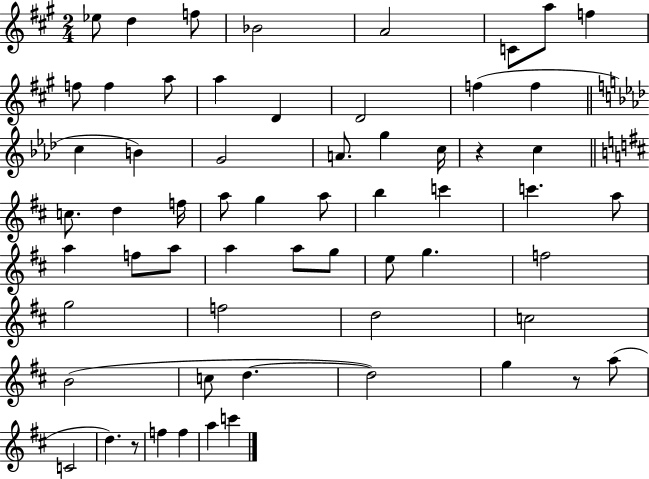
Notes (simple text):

Eb5/e D5/q F5/e Bb4/h A4/h C4/e A5/e F5/q F5/e F5/q A5/e A5/q D4/q D4/h F5/q F5/q C5/q B4/q G4/h A4/e. G5/q C5/s R/q C5/q C5/e. D5/q F5/s A5/e G5/q A5/e B5/q C6/q C6/q. A5/e A5/q F5/e A5/e A5/q A5/e G5/e E5/e G5/q. F5/h G5/h F5/h D5/h C5/h B4/h C5/e D5/q. D5/h G5/q R/e A5/e C4/h D5/q. R/e F5/q F5/q A5/q C6/q